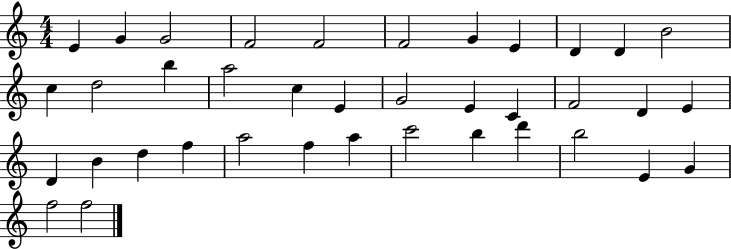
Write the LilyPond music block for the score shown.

{
  \clef treble
  \numericTimeSignature
  \time 4/4
  \key c \major
  e'4 g'4 g'2 | f'2 f'2 | f'2 g'4 e'4 | d'4 d'4 b'2 | \break c''4 d''2 b''4 | a''2 c''4 e'4 | g'2 e'4 c'4 | f'2 d'4 e'4 | \break d'4 b'4 d''4 f''4 | a''2 f''4 a''4 | c'''2 b''4 d'''4 | b''2 e'4 g'4 | \break f''2 f''2 | \bar "|."
}